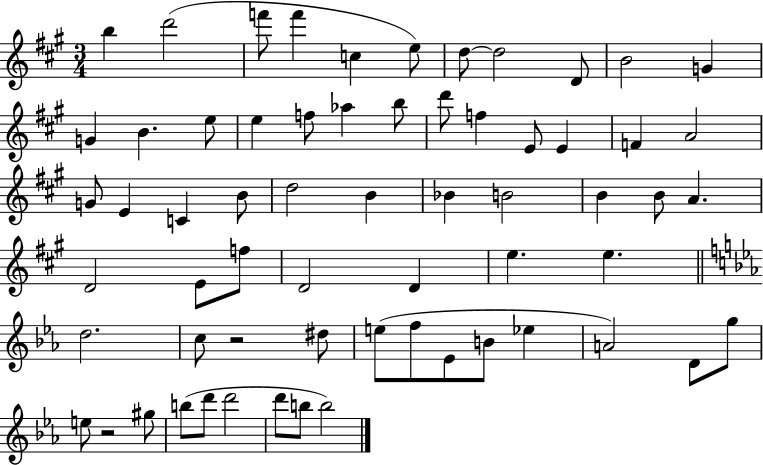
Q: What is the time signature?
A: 3/4